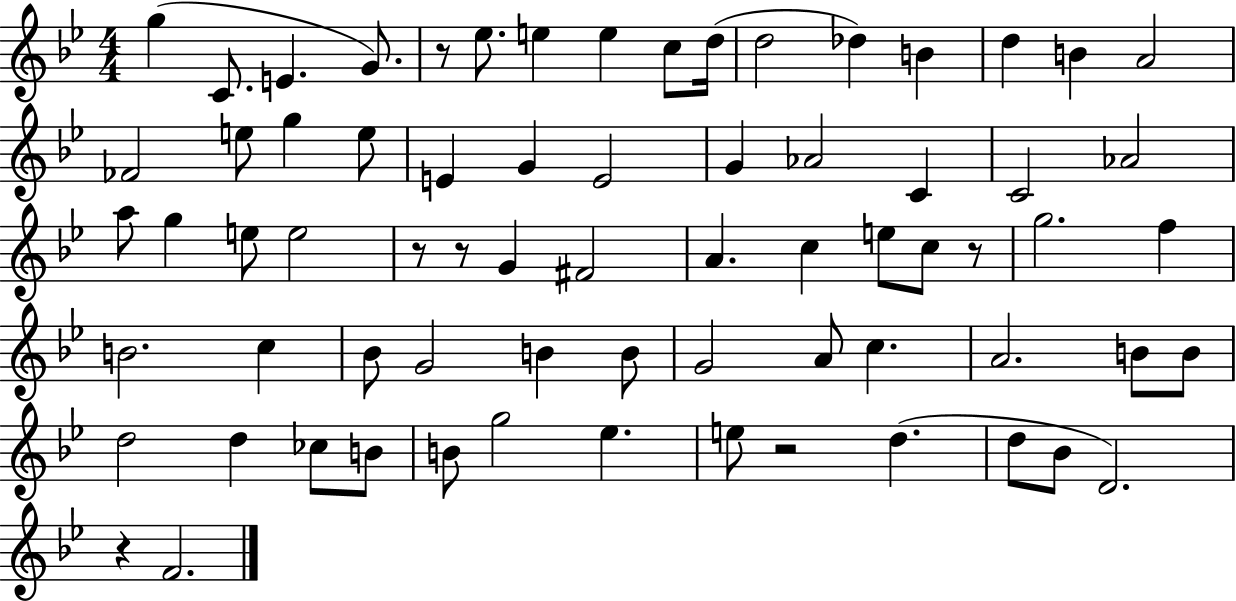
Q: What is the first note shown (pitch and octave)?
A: G5